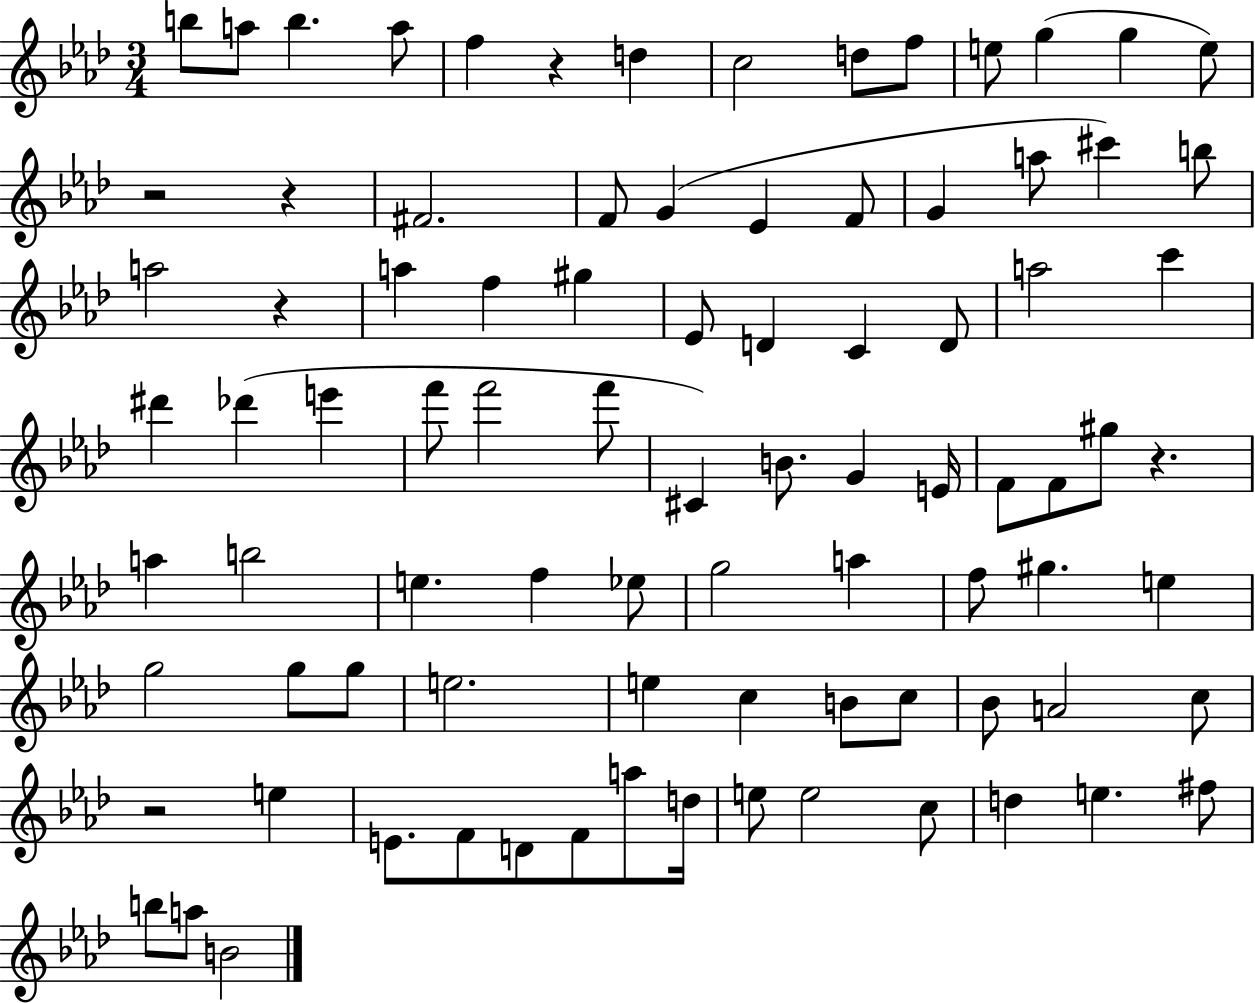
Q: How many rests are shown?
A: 6